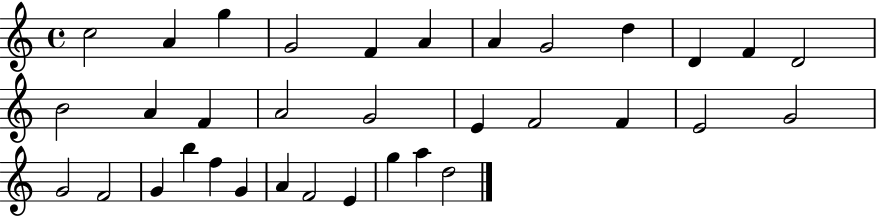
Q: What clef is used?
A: treble